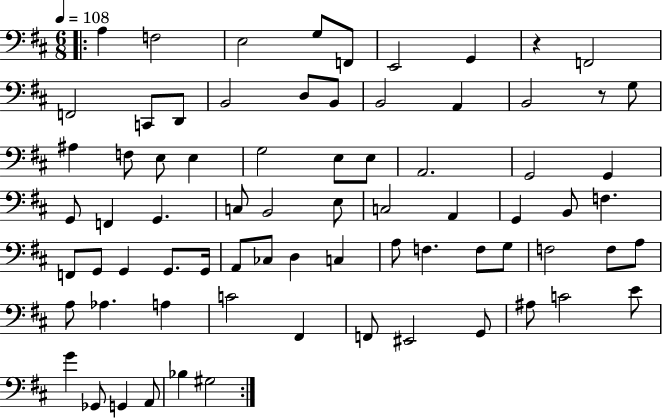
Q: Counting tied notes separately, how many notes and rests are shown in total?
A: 74